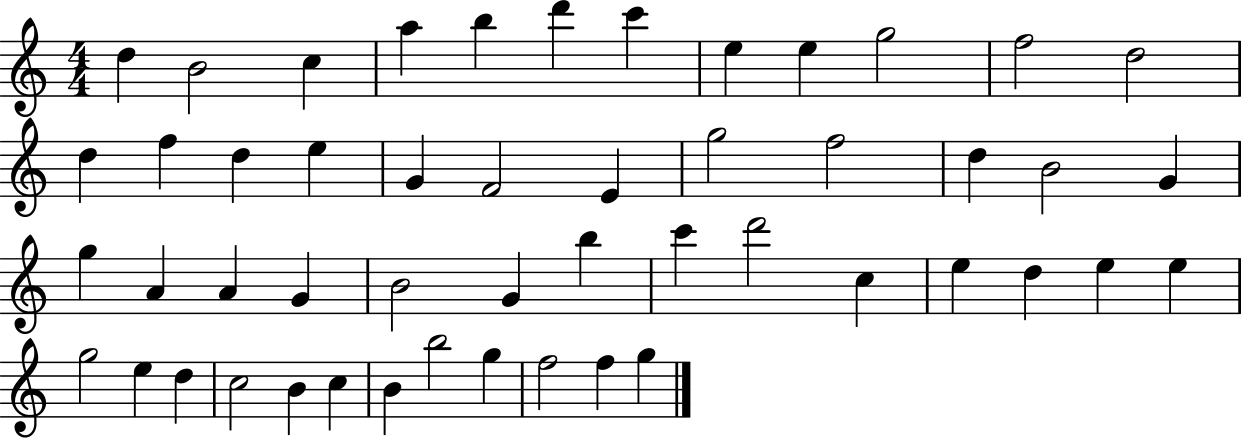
{
  \clef treble
  \numericTimeSignature
  \time 4/4
  \key c \major
  d''4 b'2 c''4 | a''4 b''4 d'''4 c'''4 | e''4 e''4 g''2 | f''2 d''2 | \break d''4 f''4 d''4 e''4 | g'4 f'2 e'4 | g''2 f''2 | d''4 b'2 g'4 | \break g''4 a'4 a'4 g'4 | b'2 g'4 b''4 | c'''4 d'''2 c''4 | e''4 d''4 e''4 e''4 | \break g''2 e''4 d''4 | c''2 b'4 c''4 | b'4 b''2 g''4 | f''2 f''4 g''4 | \break \bar "|."
}